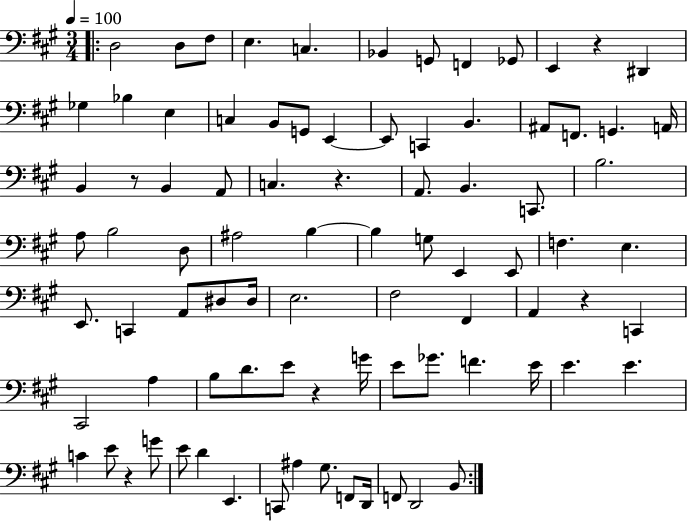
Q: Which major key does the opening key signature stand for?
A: A major